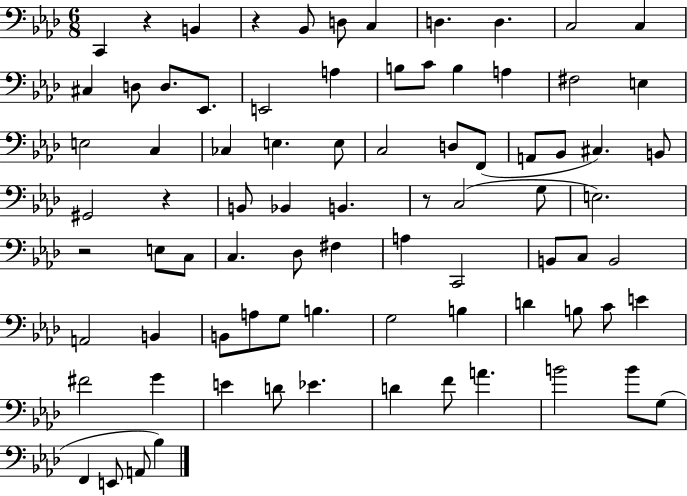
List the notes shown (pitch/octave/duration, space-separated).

C2/q R/q B2/q R/q Bb2/e D3/e C3/q D3/q. D3/q. C3/h C3/q C#3/q D3/e D3/e. Eb2/e. E2/h A3/q B3/e C4/e B3/q A3/q F#3/h E3/q E3/h C3/q Cb3/q E3/q. E3/e C3/h D3/e F2/e A2/e Bb2/e C#3/q. B2/e G#2/h R/q B2/e Bb2/q B2/q. R/e C3/h G3/e E3/h. R/h E3/e C3/e C3/q. Db3/e F#3/q A3/q C2/h B2/e C3/e B2/h A2/h B2/q B2/e A3/e G3/e B3/q. G3/h B3/q D4/q B3/e C4/e E4/q F#4/h G4/q E4/q D4/e Eb4/q. D4/q F4/e A4/q. B4/h B4/e G3/e F2/q E2/e A2/e Bb3/q